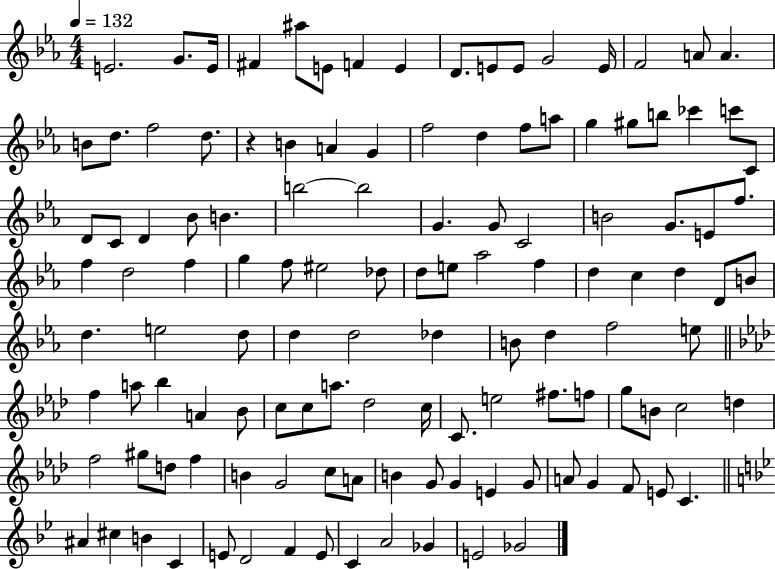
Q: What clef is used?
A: treble